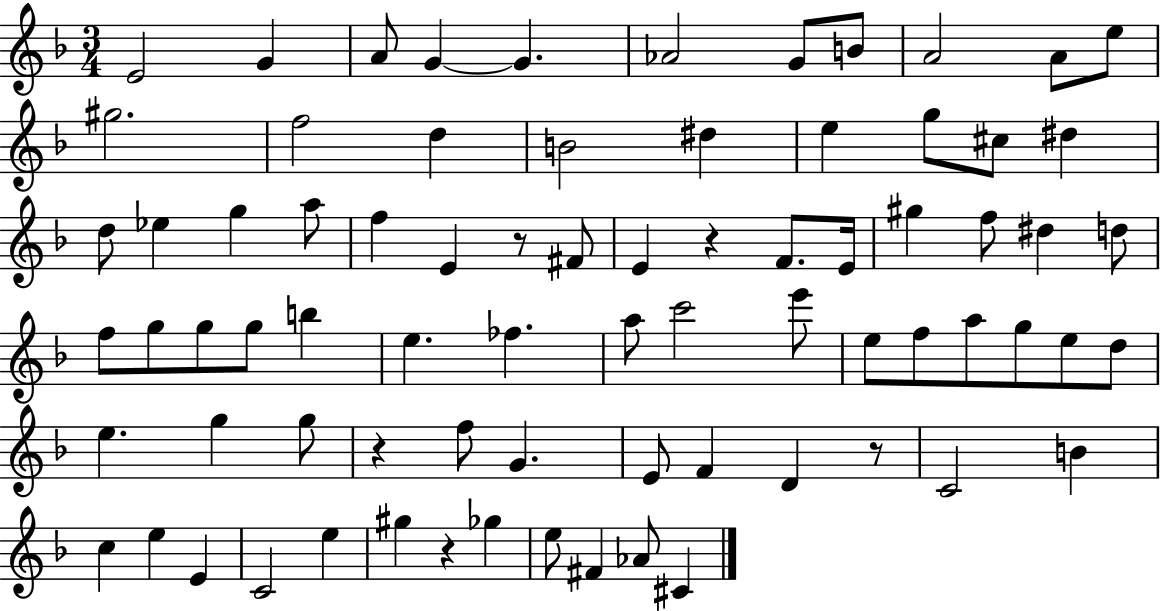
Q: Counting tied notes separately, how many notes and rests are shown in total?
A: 76